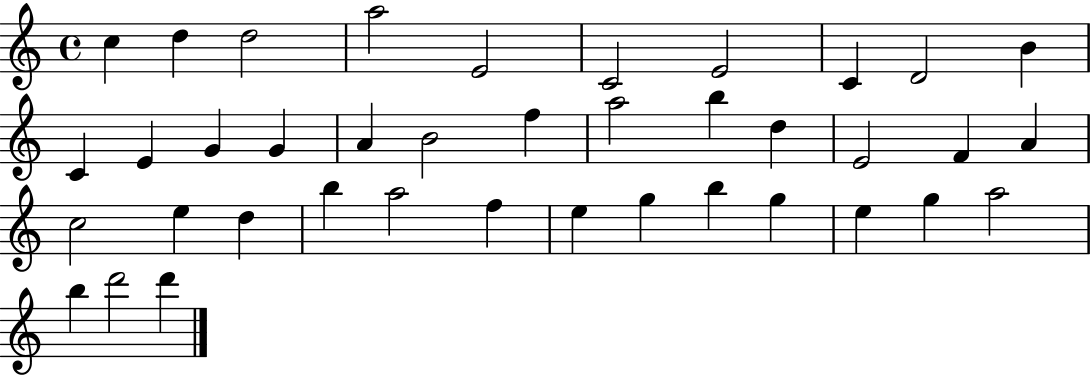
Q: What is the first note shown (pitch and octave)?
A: C5